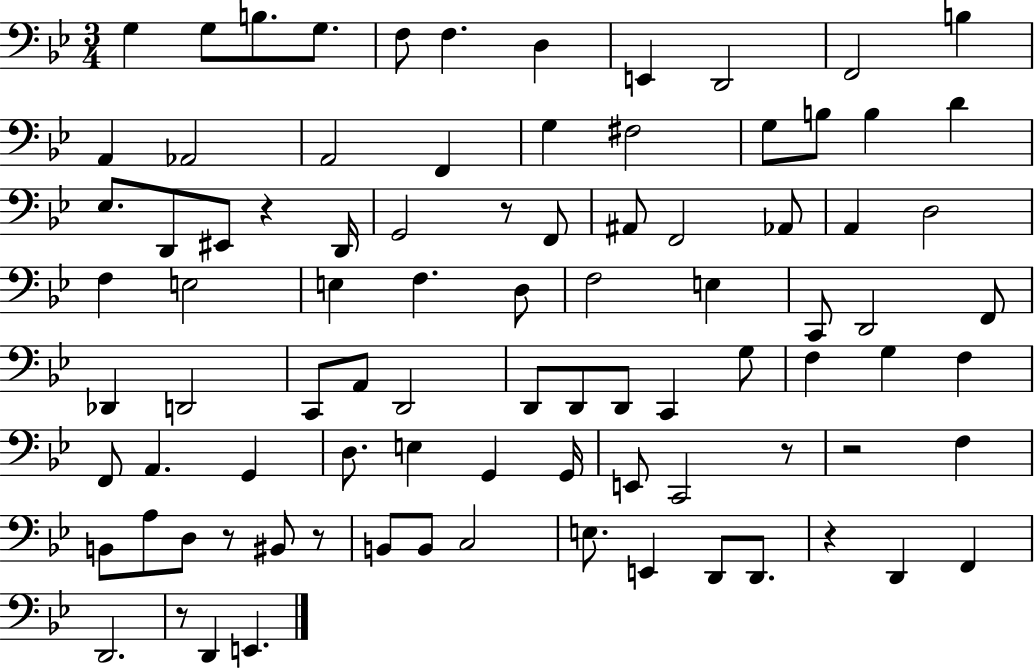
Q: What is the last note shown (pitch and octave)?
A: E2